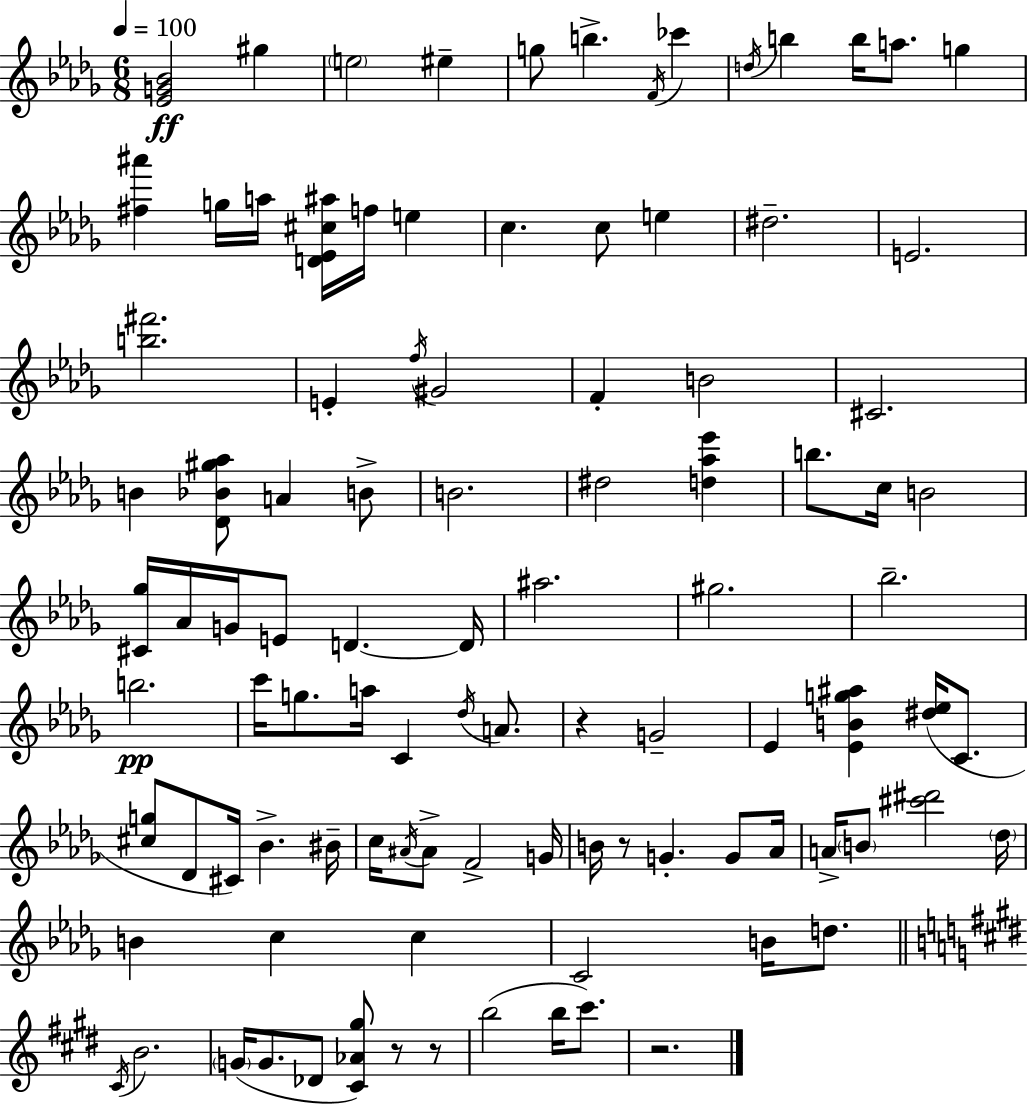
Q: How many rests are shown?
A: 5